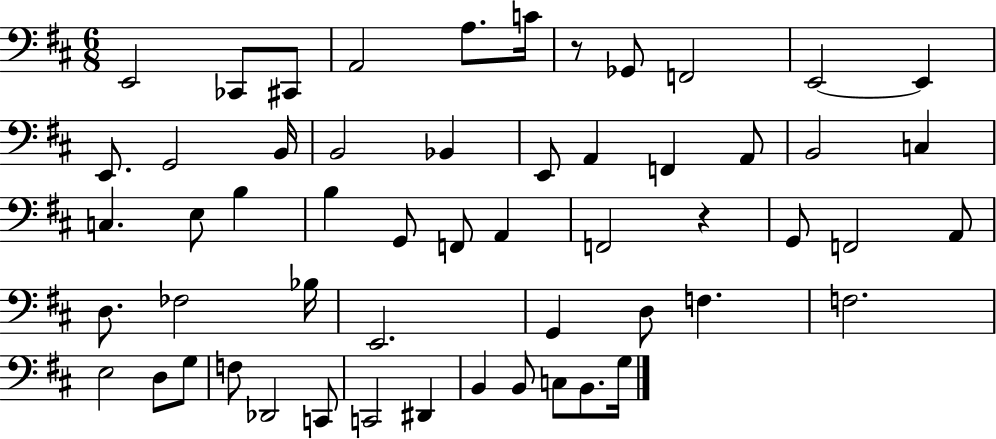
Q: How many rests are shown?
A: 2